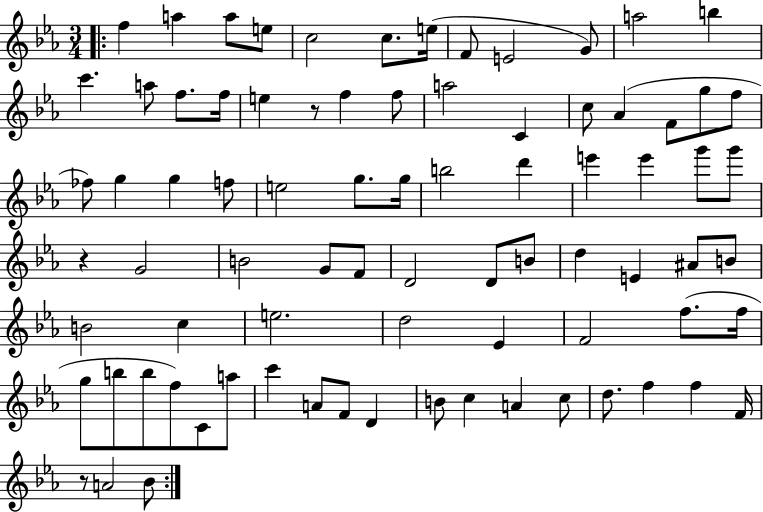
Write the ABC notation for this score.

X:1
T:
M:3/4
L:1/8
K:Eb
|: f2 =a2 =a =e | c4 c3/2 (=e/2 | F =E4 G) | =a4 =b2 |
c'3 =a f3/2 f/2 | =e2 z f2 f | =a4 C2 | c (A2 F g f |
_f) g2 g2 =f | =e4 g3/2 g/2 | =b4 d'2 | =e'2 =e'2 g' g' |
z2 G4 | =B4 G F | D4 D =B | d2 =E2 ^A =B |
=B4 c2 | =e6 | d4 E2 | F4 (f3/2 f/2 |
g =b =b f) C =a | c'2 =A F D2 | =B c2 =A2 c | d3/2 f2 f2 F/2 |
z =A4 B :|